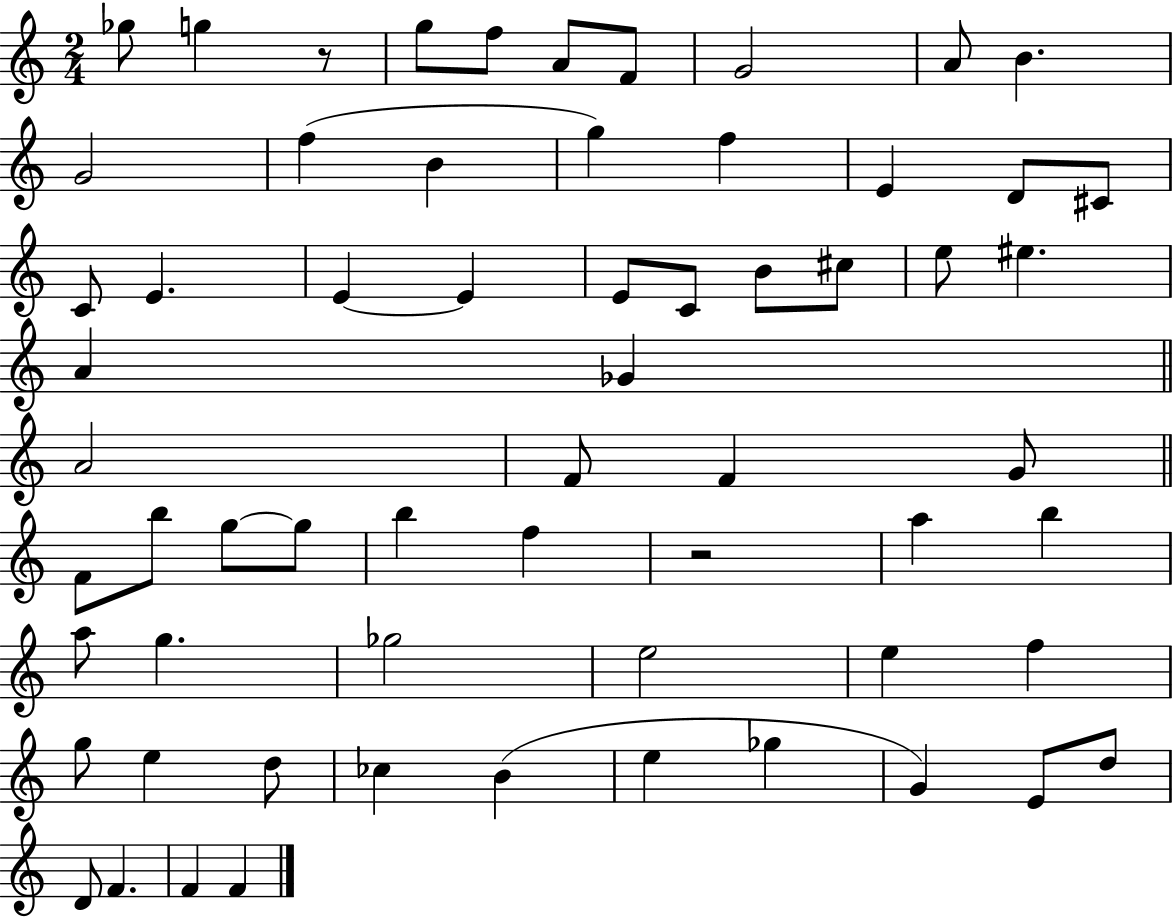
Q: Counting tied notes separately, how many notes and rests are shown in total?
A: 63